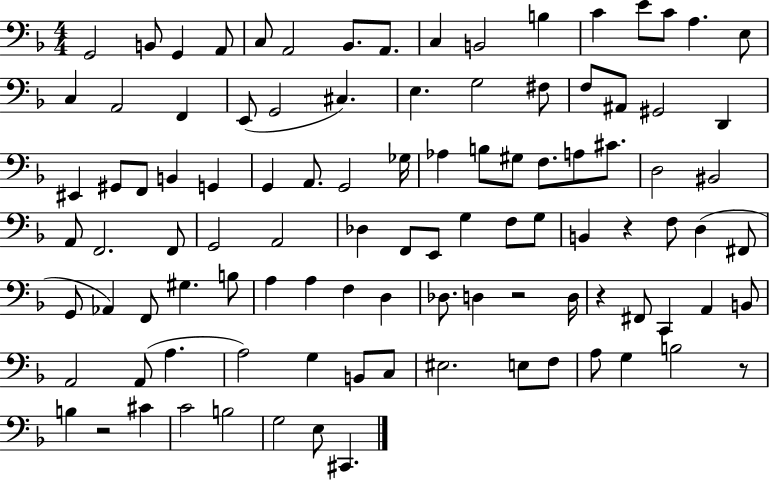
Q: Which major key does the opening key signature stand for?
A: F major